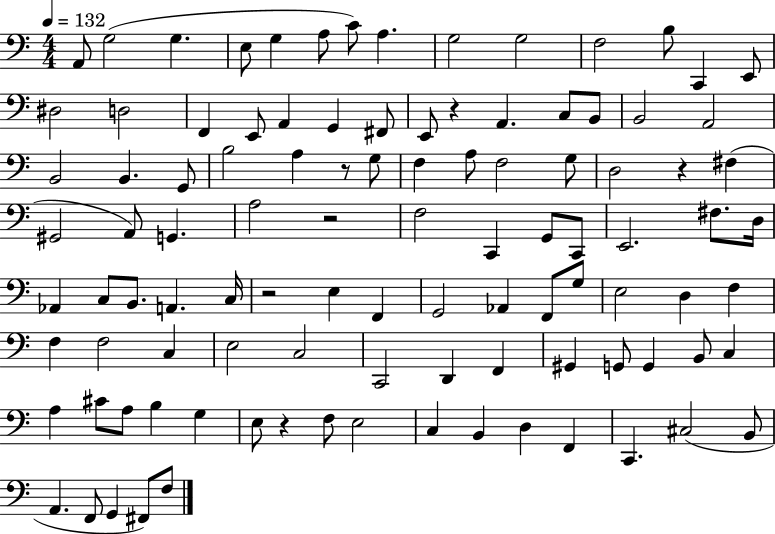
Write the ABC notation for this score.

X:1
T:
M:4/4
L:1/8
Q:1/4=132
K:C clef=bass
A,, (G,4 G,3 | E, G,2 A, C) A,3 | G,4 G,4 | F,4 B, C,,2 E,, |
^D,4 =D,4 | F,,2 E,, A,,2 G,,2 ^F,, | E,, z2 A,,3 C, B,, | B,,4 A,,4 |
B,,4 B,,3 G,, | B,4 A,2 z G, | F,2 A, F,4 G, | D,4 z2 (^F,2 |
^G,,4 A,,) =G,,3 | A,4 z4 | F,4 C,,2 G,, C,, | E,,6 ^F,3/2 D,/2 |
_A,,2 C, B,,3/2 =A,,3 C,/2 | z4 E,2 F,,2 | G,,4 _A,,2 F,, G, | E,4 D,2 F,2 |
F,2 F,4 C,2 | E,4 C,4 | C,,4 D,,2 F,,2 | ^G,,2 =G,, =G,,2 B,, C,2 |
A,2 ^C A, B,2 G,2 | E, z2 F, E,4 | C,2 B,,2 D,2 F,,2 | C,,3 (^C,4 B,, |
A,,3 F,, G,,2 ^F,,) =F, |]